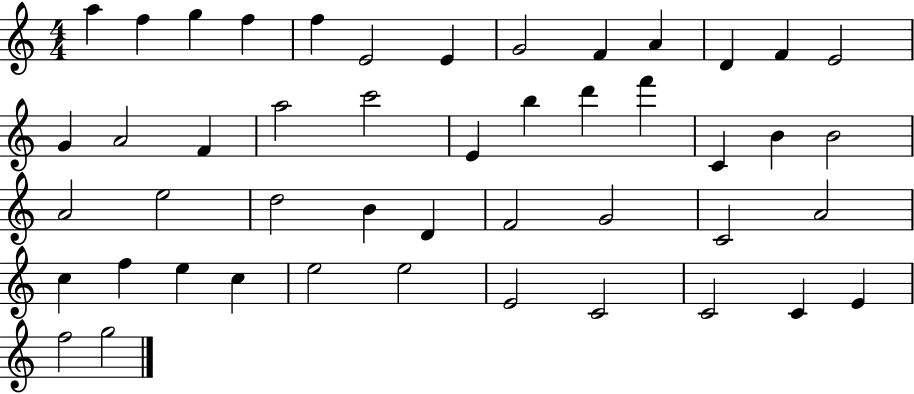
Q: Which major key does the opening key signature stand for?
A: C major